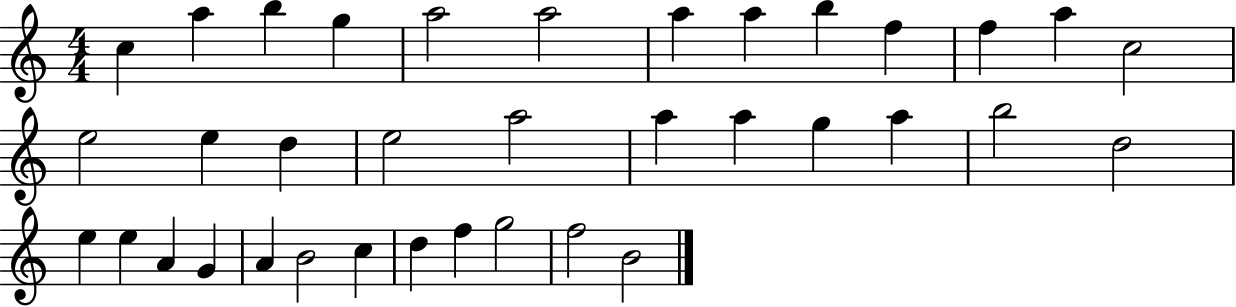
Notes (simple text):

C5/q A5/q B5/q G5/q A5/h A5/h A5/q A5/q B5/q F5/q F5/q A5/q C5/h E5/h E5/q D5/q E5/h A5/h A5/q A5/q G5/q A5/q B5/h D5/h E5/q E5/q A4/q G4/q A4/q B4/h C5/q D5/q F5/q G5/h F5/h B4/h